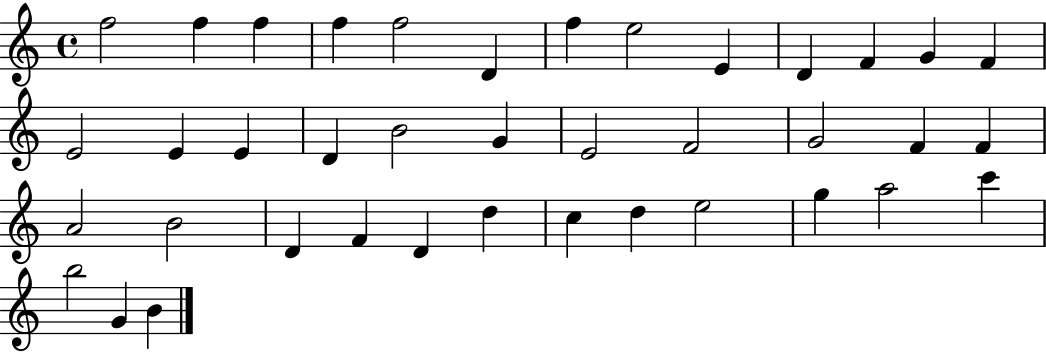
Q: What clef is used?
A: treble